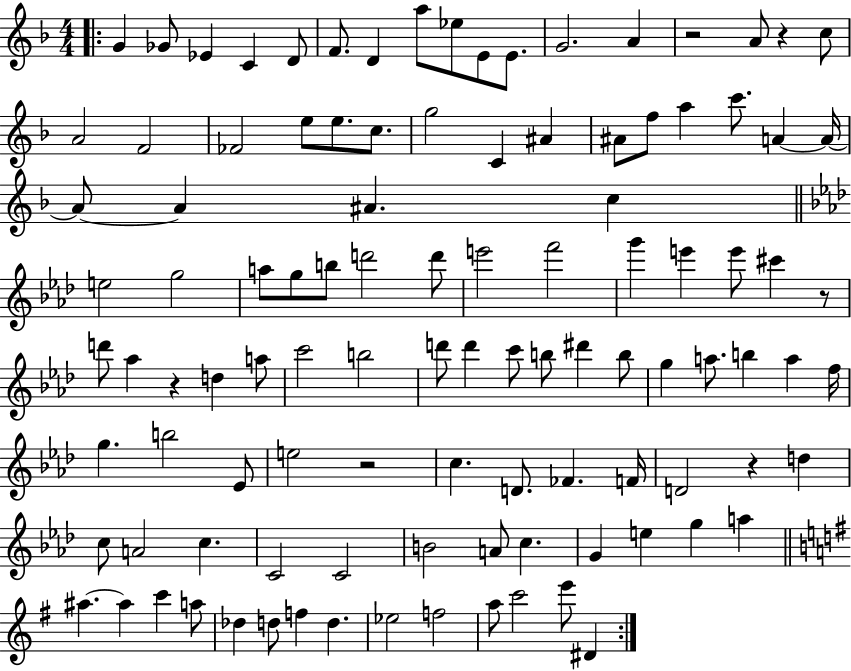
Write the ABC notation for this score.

X:1
T:
M:4/4
L:1/8
K:F
|: G2 _G _E2 C2 D | F3/2 D2 a _e =E =E3/2 | G6 A2 | z4 A z2 c |
A4 F4 | _F4 e e3/2 c3/2 | g4 C2 ^A2 | ^A f =a2 c'3/2 =A2- =A/2- |
A- A2 ^A3 c2 ||
K:Ab
=e4 g4 | =a g =b =d'4 =d' | =e'4 f'4 | g'2 =e'2 =e' ^c'2 z |
=d' a2 z2 =d2 =a | c'4 =b4 | =d' =d'2 c' =b ^d'2 =b | g2 =a3/2 =b2 =a2 f/2 |
g3 =b4 E | =e4 z4 | c3 =D3/2 _F3 =F/2 | =D4 z2 =d2 |
c =A4 c3 | C4 C4 | =B4 =A c3 | G2 =e2 g2 =a2 ||
K:Em
^a3- ^a2 c'2 =a | _d2 =d =f2 =d3 | _e4 =f4 | a c'4 e' ^D2 :|